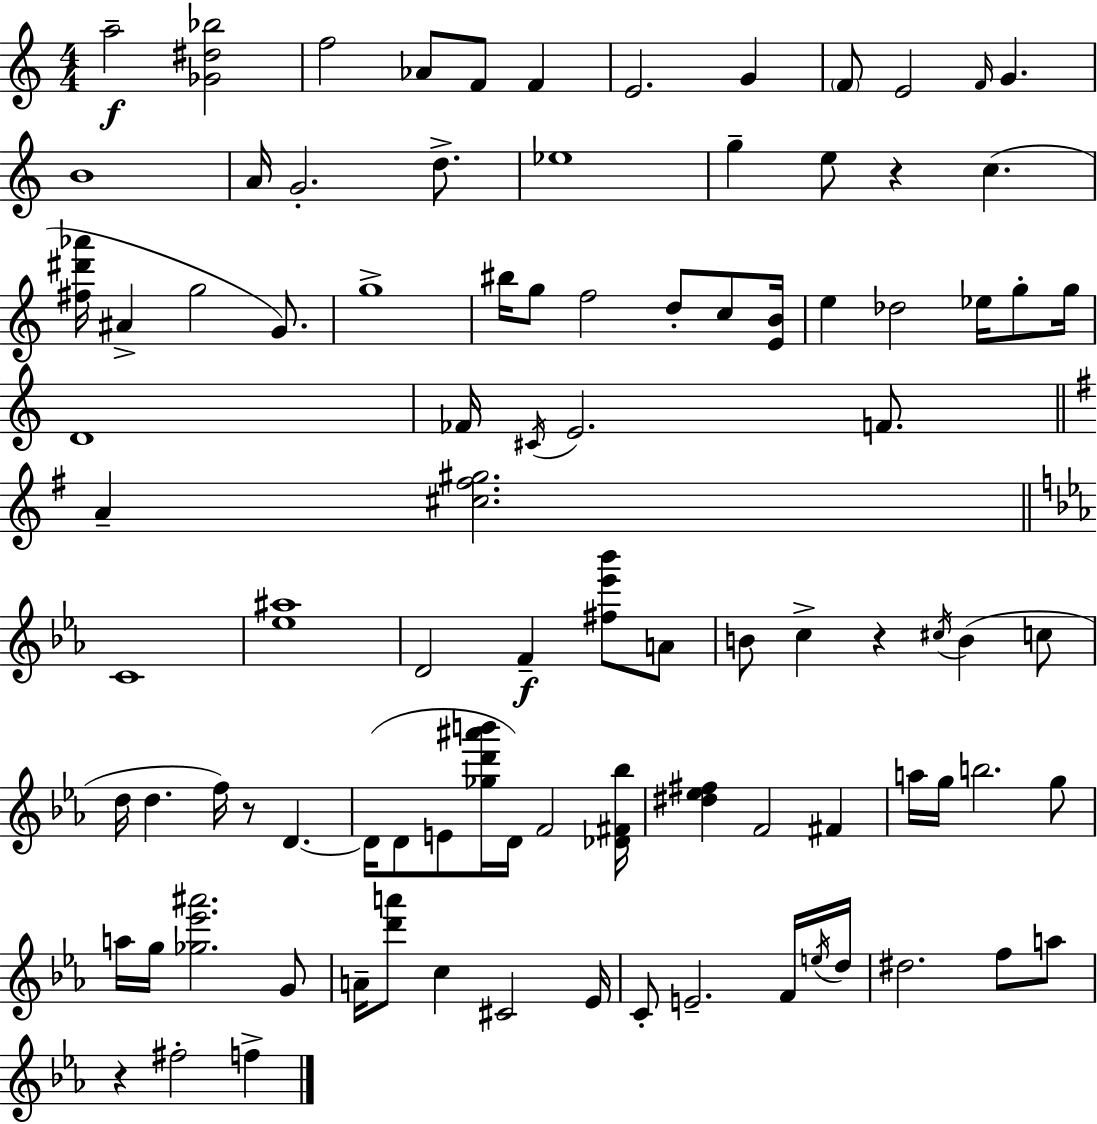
{
  \clef treble
  \numericTimeSignature
  \time 4/4
  \key a \minor
  a''2--\f <ges' dis'' bes''>2 | f''2 aes'8 f'8 f'4 | e'2. g'4 | \parenthesize f'8 e'2 \grace { f'16 } g'4. | \break b'1 | a'16 g'2.-. d''8.-> | ees''1 | g''4-- e''8 r4 c''4.( | \break <fis'' dis''' aes'''>16 ais'4-> g''2 g'8.) | g''1-> | bis''16 g''8 f''2 d''8-. c''8 <e' b'>16 | e''4 des''2 ees''16 g''8-. g''16 | \break d'1 | fes'16 \acciaccatura { cis'16 } e'2. f'8. | \bar "||" \break \key g \major a'4-- <cis'' fis'' gis''>2. | \bar "||" \break \key ees \major c'1 | <ees'' ais''>1 | d'2 f'4--\f <fis'' ees''' bes'''>8 a'8 | b'8 c''4-> r4 \acciaccatura { cis''16 } b'4( c''8 | \break d''16 d''4. f''16) r8 d'4.~ | d'16( d'8 e'8 <ges'' d''' ais''' b'''>16 d'16) f'2 <des' fis' bes''>16 | <dis'' ees'' fis''>4 f'2 fis'4 | a''16 g''16 b''2. g''8 | \break a''16 g''16 <ges'' ees''' ais'''>2. g'8 | a'16-- <d''' a'''>8 c''4 cis'2 ees'16 | c'8-. e'2.-- f'16 \acciaccatura { e''16 } d''16 | dis''2. f''8 a''8 | \break r4 fis''2-. f''4-> | \bar "|."
}